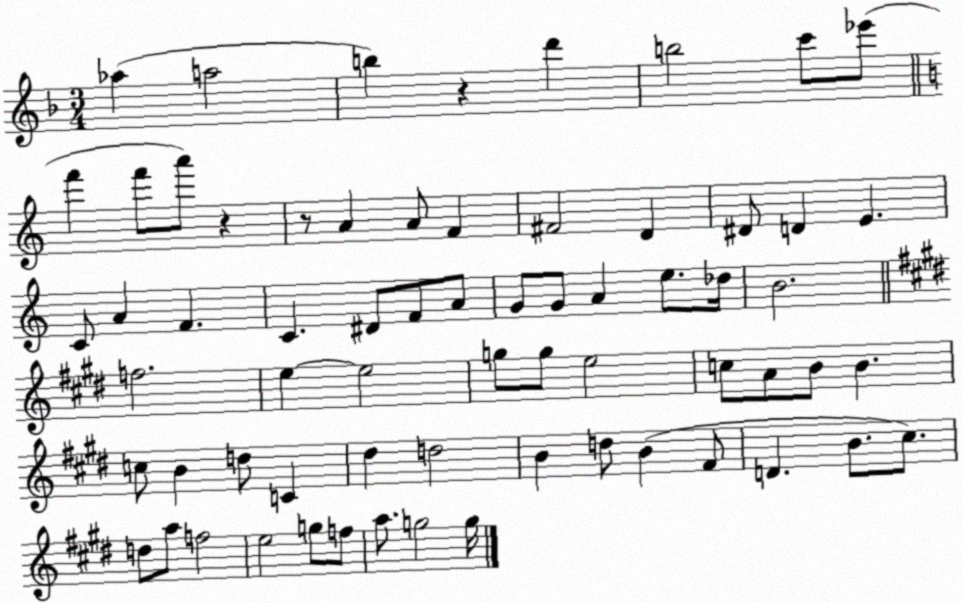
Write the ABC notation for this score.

X:1
T:
M:3/4
L:1/8
K:F
(_a2 =a4 | =b2) z2 d'2 | =b4 c' (_e' ||
K:C
f'2 f' a') z2 | z A2 A F2 | ^F4 D2 | ^D =D2 E3 |
C A2 F3 | C3 ^D F A | G G A2 e3/2 _d/2 | B6 ||
K:E
=f6 | e2- e4 | =g =g e4 | =c A B B3 |
=c B2 =d =C2 | d2 =d4 | B2 =d (B2 F | =D3 B3/2 c3/2) |
=d a =f4 | e4 =g =f | a3/2 =g4 =g/2 |]